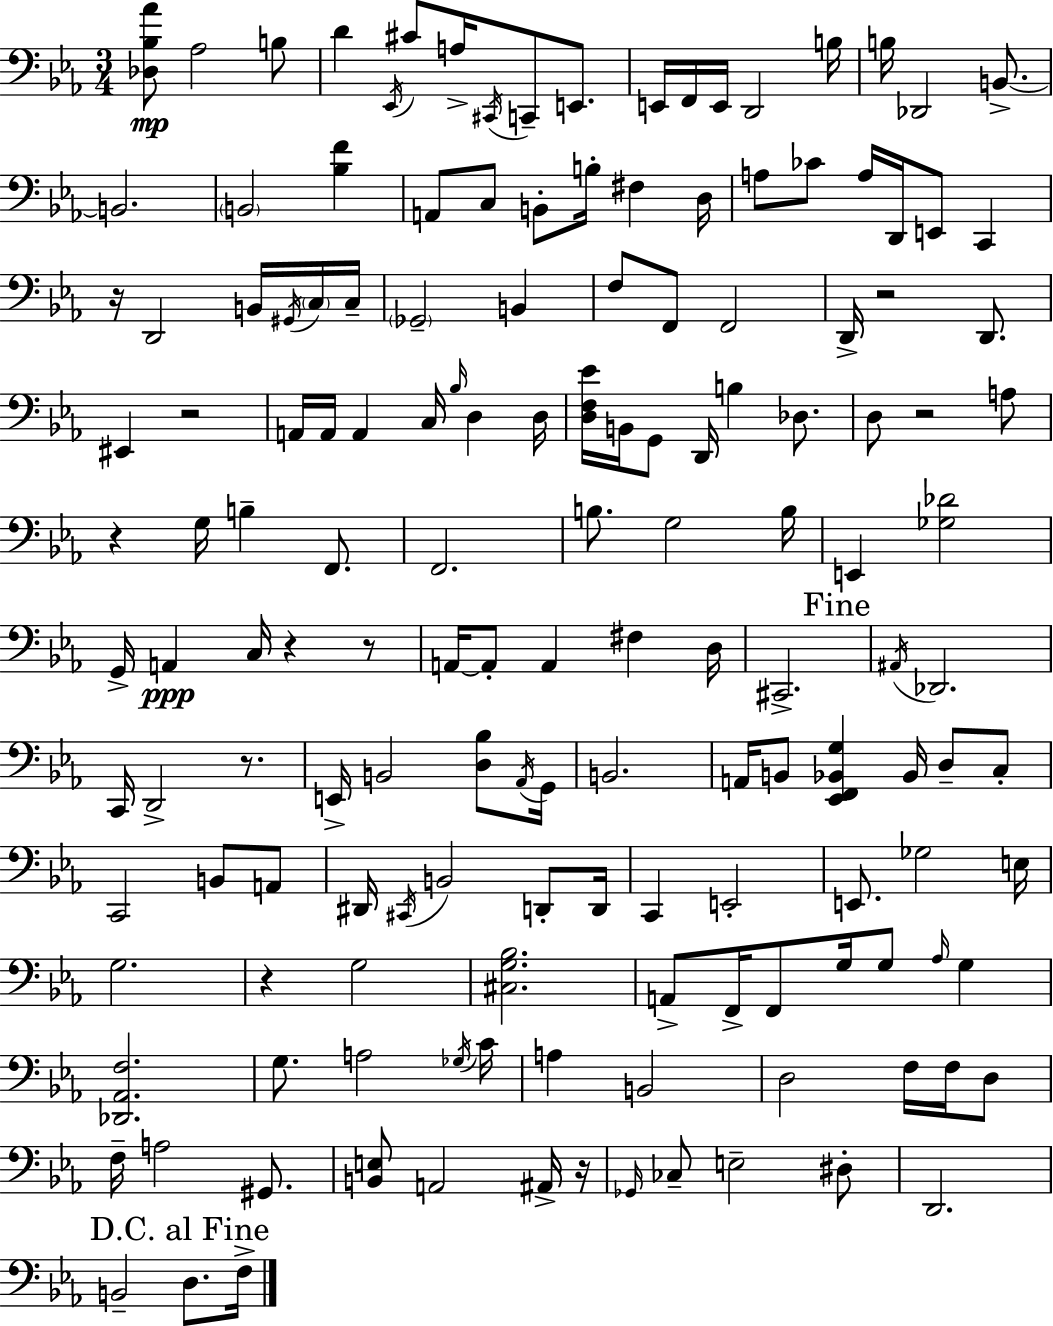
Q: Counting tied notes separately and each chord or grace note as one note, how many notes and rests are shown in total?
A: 153